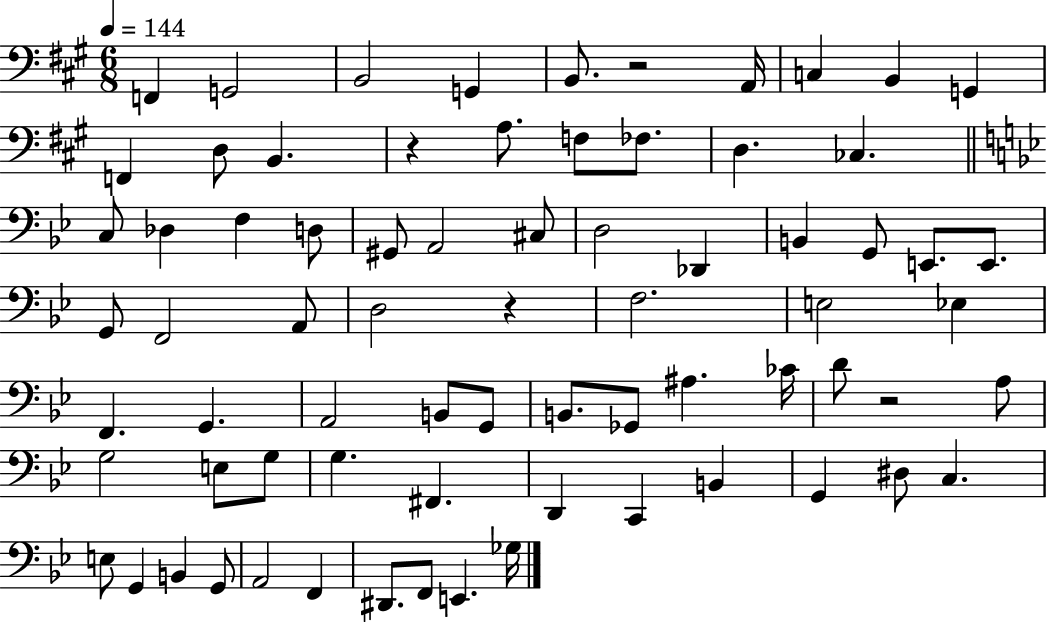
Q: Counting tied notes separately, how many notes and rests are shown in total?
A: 73